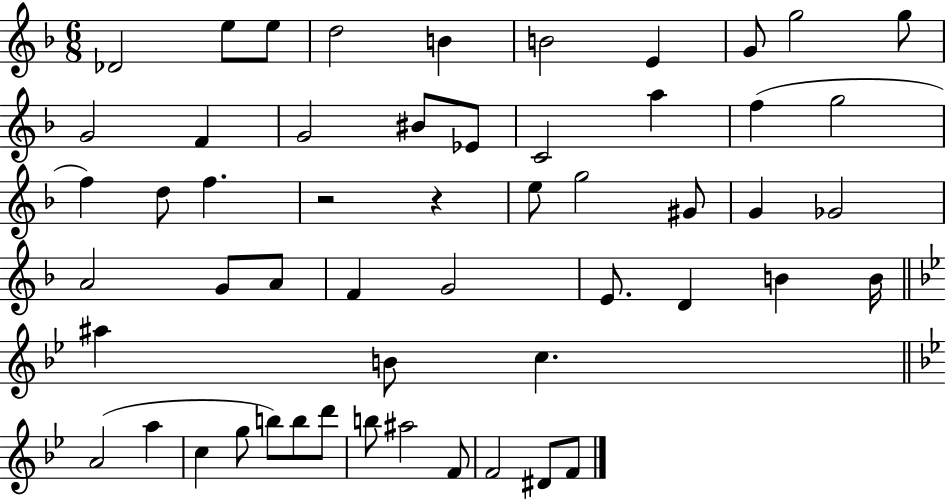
X:1
T:
M:6/8
L:1/8
K:F
_D4 e e | d4 =B2 | =B4 E2 | G g4 g |
G4 F2 | G4 ^B _E | C4 a2 | (f2 g4 |
f2) d f3 | z4 z2 | e g4 ^G | G2 _G4 |
A4 G A | F2 G4 | E3/2 D2 =B2 =B/2 ||
K:Bb
^a2 =B c3 ||
K:Bb
(A4 a2 | c2 g =b) =b d' | =b ^a4 F | F4 ^D F |]